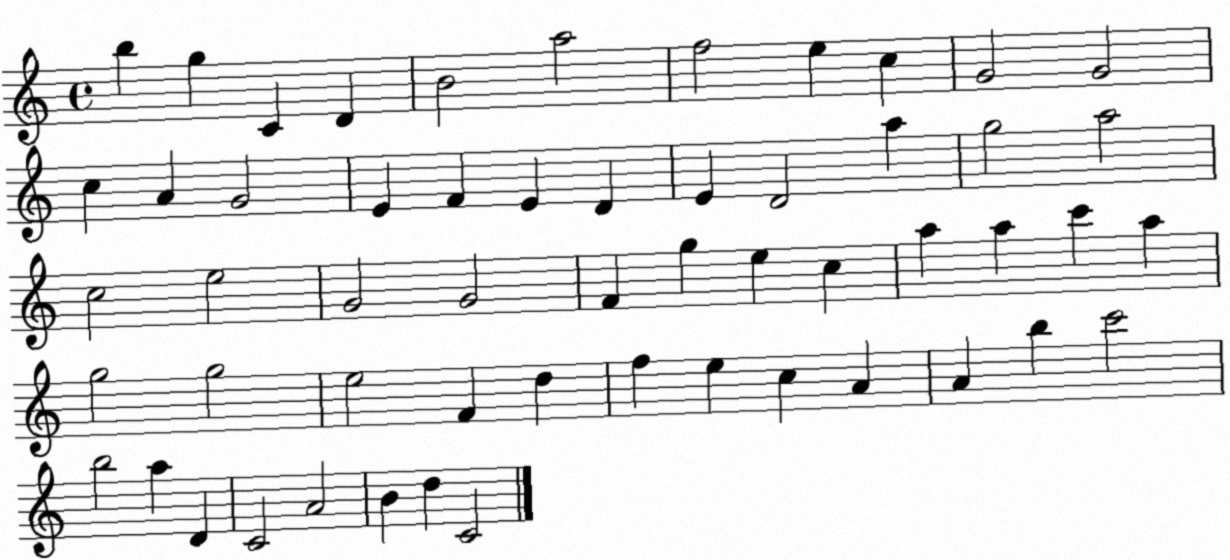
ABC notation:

X:1
T:
M:C
L:1/8
K:C
b2 g2 C2 D2 | B4 a4 | f4 e2 c2 | G4 G4 |
c2 A2 G4 | E2 F2 E2 D2 | E2 D4 a2 | g4 a4 |
c4 e4 | G4 G4 | F2 g2 e2 c2 | a2 a2 c'2 a2 |
g4 g4 | e4 F2 d2 | f2 e2 c2 A2 | A2 b2 c'4 |
b4 a2 D2 | C4 A4 | B2 d2 C4 |]